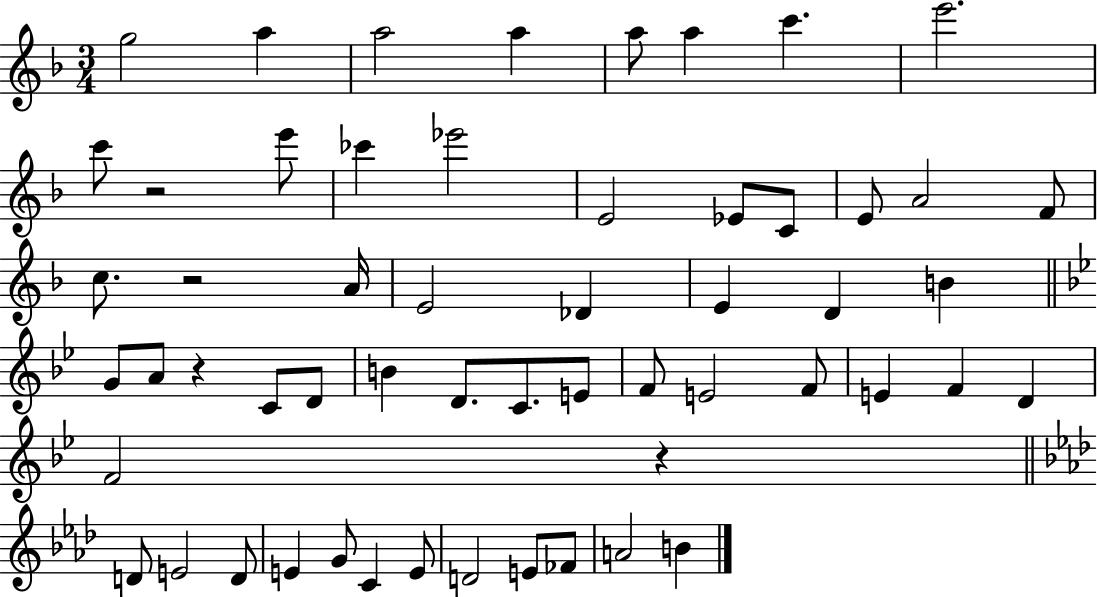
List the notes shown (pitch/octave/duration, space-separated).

G5/h A5/q A5/h A5/q A5/e A5/q C6/q. E6/h. C6/e R/h E6/e Cb6/q Eb6/h E4/h Eb4/e C4/e E4/e A4/h F4/e C5/e. R/h A4/s E4/h Db4/q E4/q D4/q B4/q G4/e A4/e R/q C4/e D4/e B4/q D4/e. C4/e. E4/e F4/e E4/h F4/e E4/q F4/q D4/q F4/h R/q D4/e E4/h D4/e E4/q G4/e C4/q E4/e D4/h E4/e Fb4/e A4/h B4/q